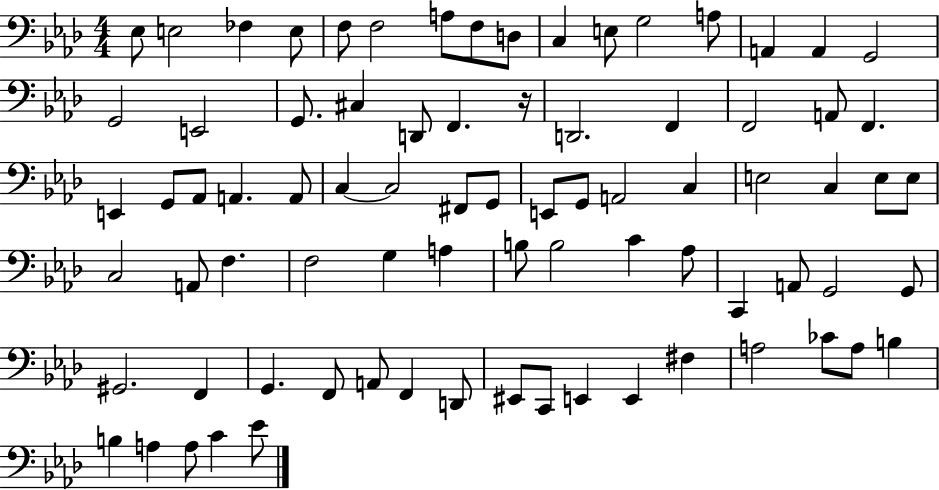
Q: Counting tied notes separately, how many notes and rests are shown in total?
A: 80